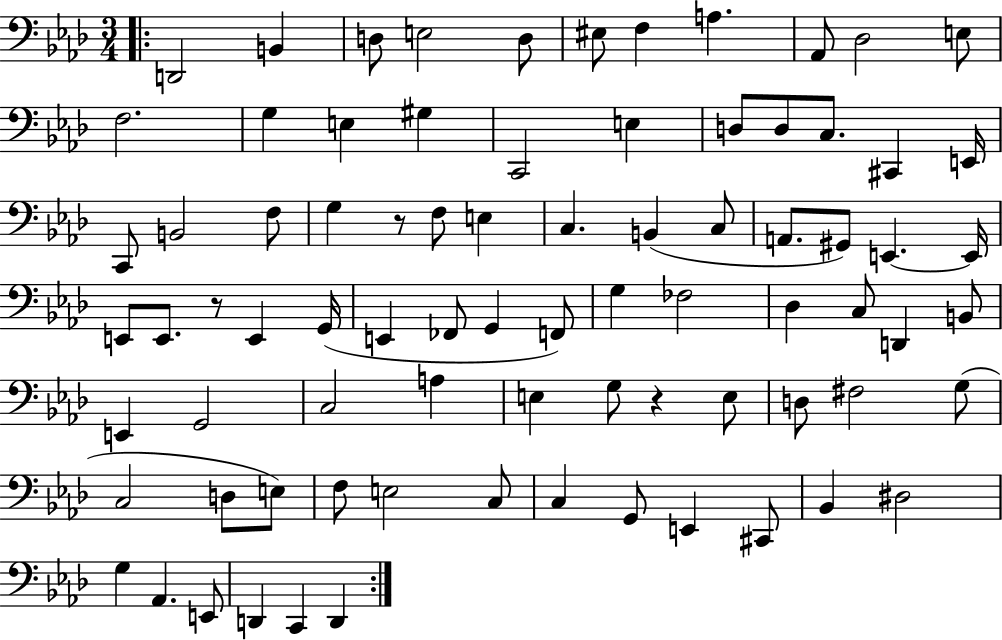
{
  \clef bass
  \numericTimeSignature
  \time 3/4
  \key aes \major
  \repeat volta 2 { \bar ".|:" d,2 b,4 | d8 e2 d8 | eis8 f4 a4. | aes,8 des2 e8 | \break f2. | g4 e4 gis4 | c,2 e4 | d8 d8 c8. cis,4 e,16 | \break c,8 b,2 f8 | g4 r8 f8 e4 | c4. b,4( c8 | a,8. gis,8) e,4.~ e,16 | \break e,8 e,8. r8 e,4 g,16( | e,4 fes,8 g,4 f,8) | g4 fes2 | des4 c8 d,4 b,8 | \break e,4 g,2 | c2 a4 | e4 g8 r4 e8 | d8 fis2 g8( | \break c2 d8 e8) | f8 e2 c8 | c4 g,8 e,4 cis,8 | bes,4 dis2 | \break g4 aes,4. e,8 | d,4 c,4 d,4 | }
}